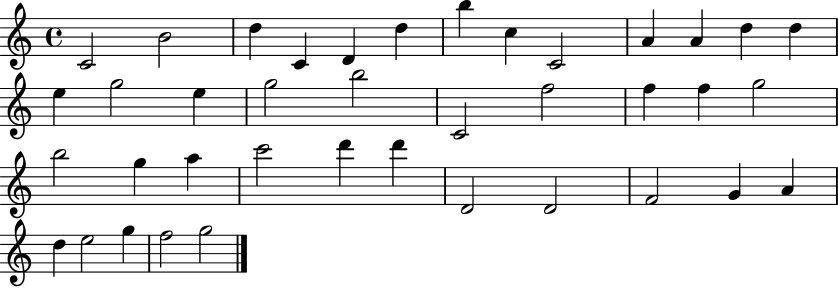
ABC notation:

X:1
T:
M:C
L:1/8
K:C
C4 B4 | d2 C2 D2 d2 | b2 c2 C4 | A2 A2 d2 d2 |
e2 g4 e2 | g4 b4 | C4 f4 | f2 f2 g4 |
b4 g2 a2 | c'4 d'2 d'2 | D4 D4 | F4 G2 A2 |
d2 e4 g2 | f4 g4 |]